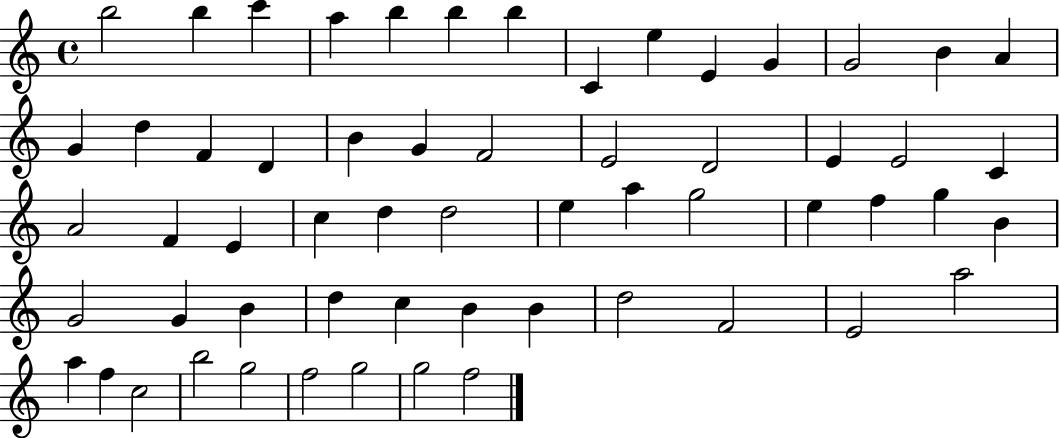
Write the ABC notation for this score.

X:1
T:
M:C
L:1/8
K:C
b4 b2 c'2 | a2 b2 b2 b2 | C2 e2 E2 G2 | G4 B2 A2 |
G2 d2 F2 D2 | B2 G2 F4 | E4 D4 | E2 E4 C2 |
A4 F2 E2 | c2 d2 d4 | e2 a2 g4 | e2 f2 g2 B2 |
G4 G2 B2 | d2 c2 B2 B2 | d4 F4 | E4 a4 |
a2 f2 c4 | b4 g4 | f4 g4 | g4 f4 |]